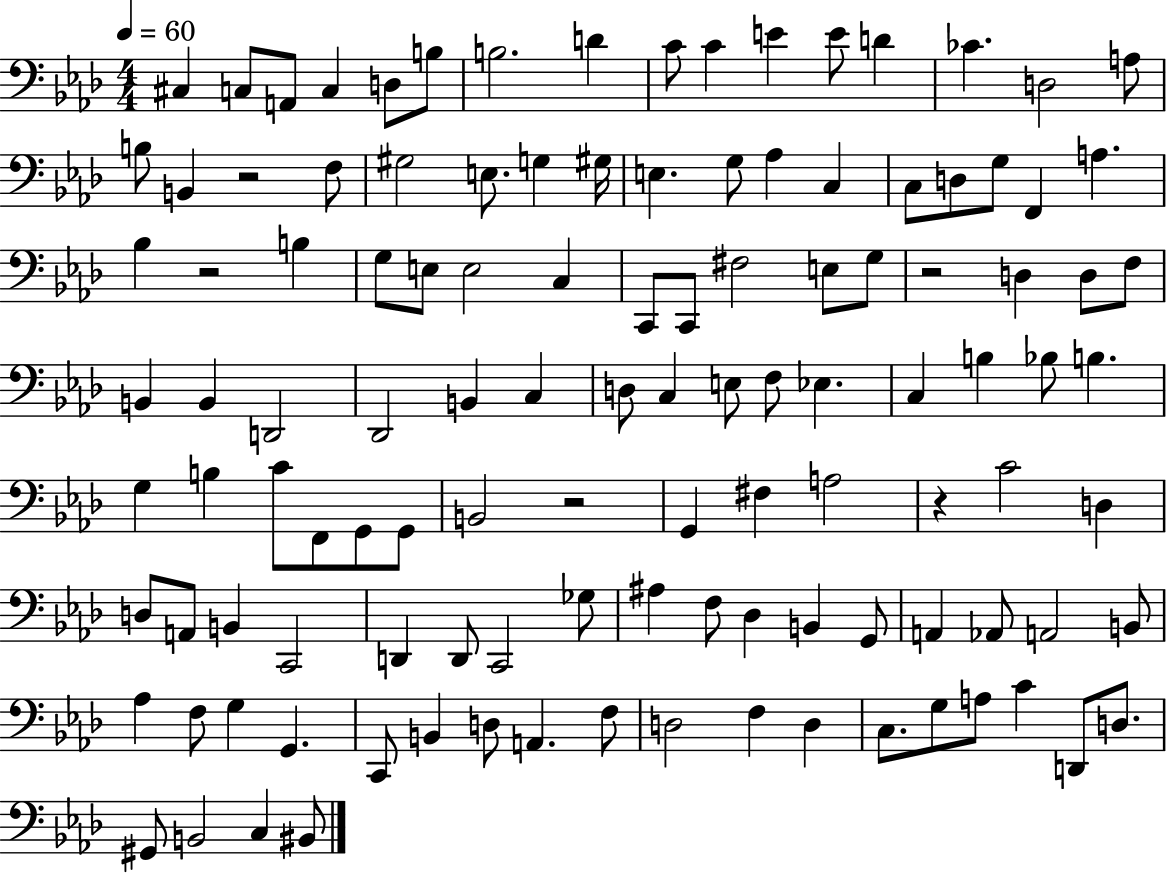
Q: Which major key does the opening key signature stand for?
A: Ab major